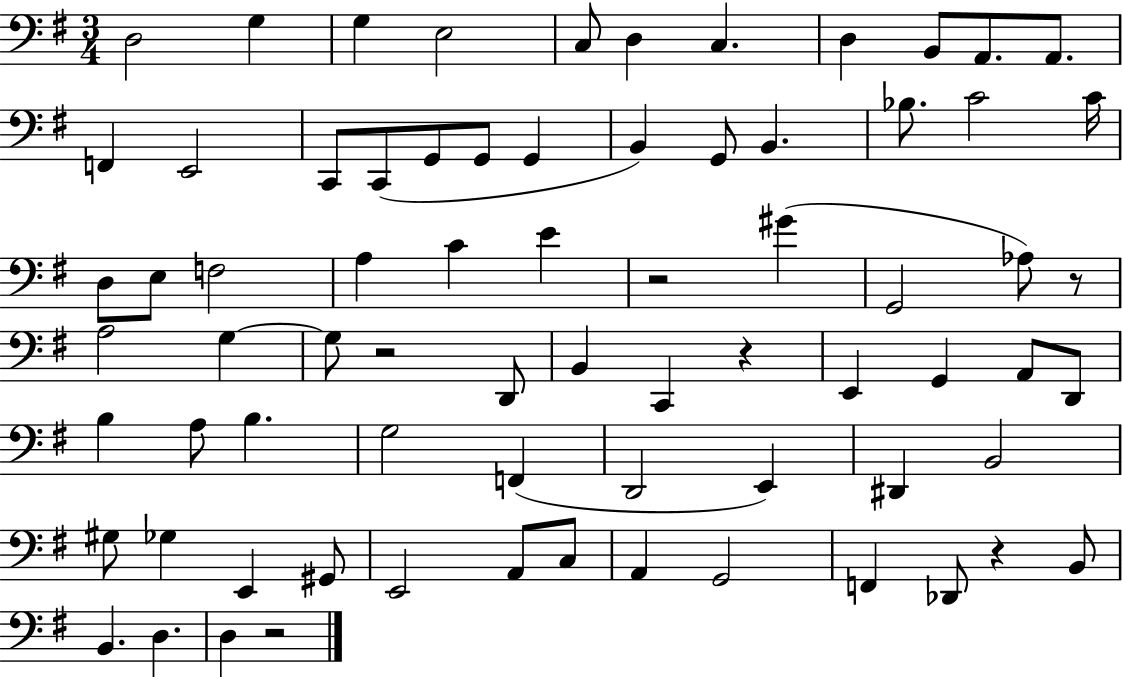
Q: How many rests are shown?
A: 6